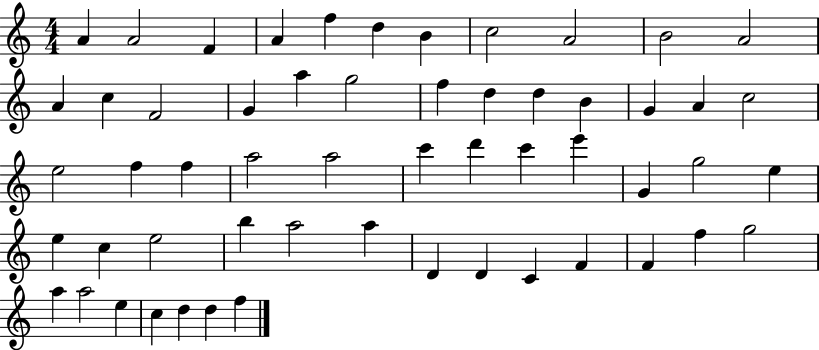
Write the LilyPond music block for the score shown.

{
  \clef treble
  \numericTimeSignature
  \time 4/4
  \key c \major
  a'4 a'2 f'4 | a'4 f''4 d''4 b'4 | c''2 a'2 | b'2 a'2 | \break a'4 c''4 f'2 | g'4 a''4 g''2 | f''4 d''4 d''4 b'4 | g'4 a'4 c''2 | \break e''2 f''4 f''4 | a''2 a''2 | c'''4 d'''4 c'''4 e'''4 | g'4 g''2 e''4 | \break e''4 c''4 e''2 | b''4 a''2 a''4 | d'4 d'4 c'4 f'4 | f'4 f''4 g''2 | \break a''4 a''2 e''4 | c''4 d''4 d''4 f''4 | \bar "|."
}